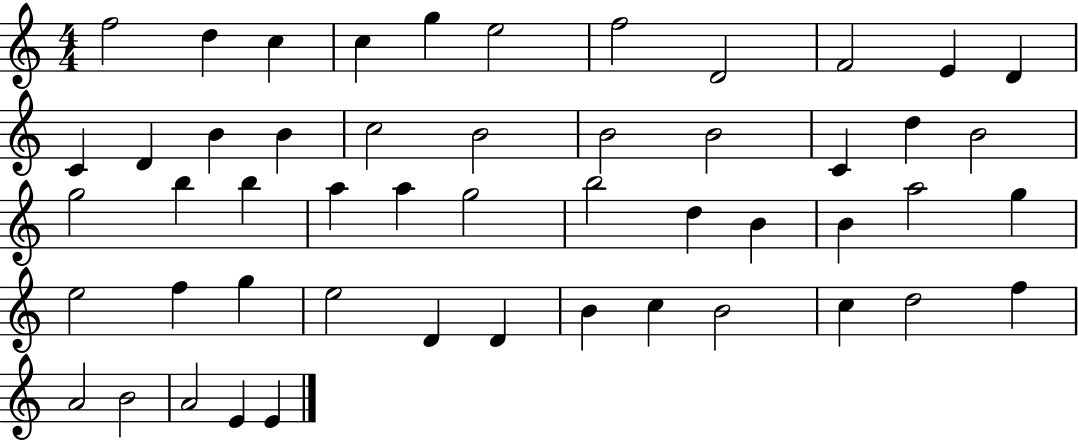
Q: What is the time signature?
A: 4/4